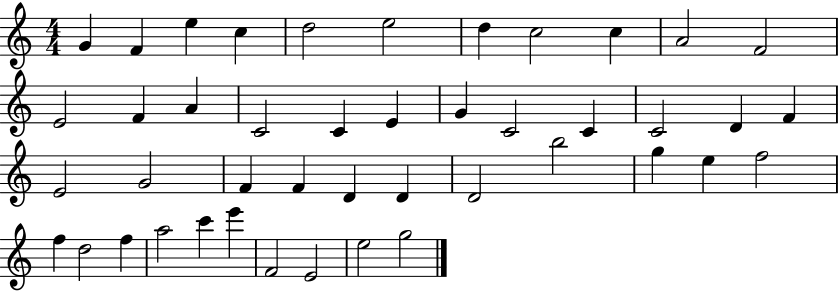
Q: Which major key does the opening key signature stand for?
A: C major